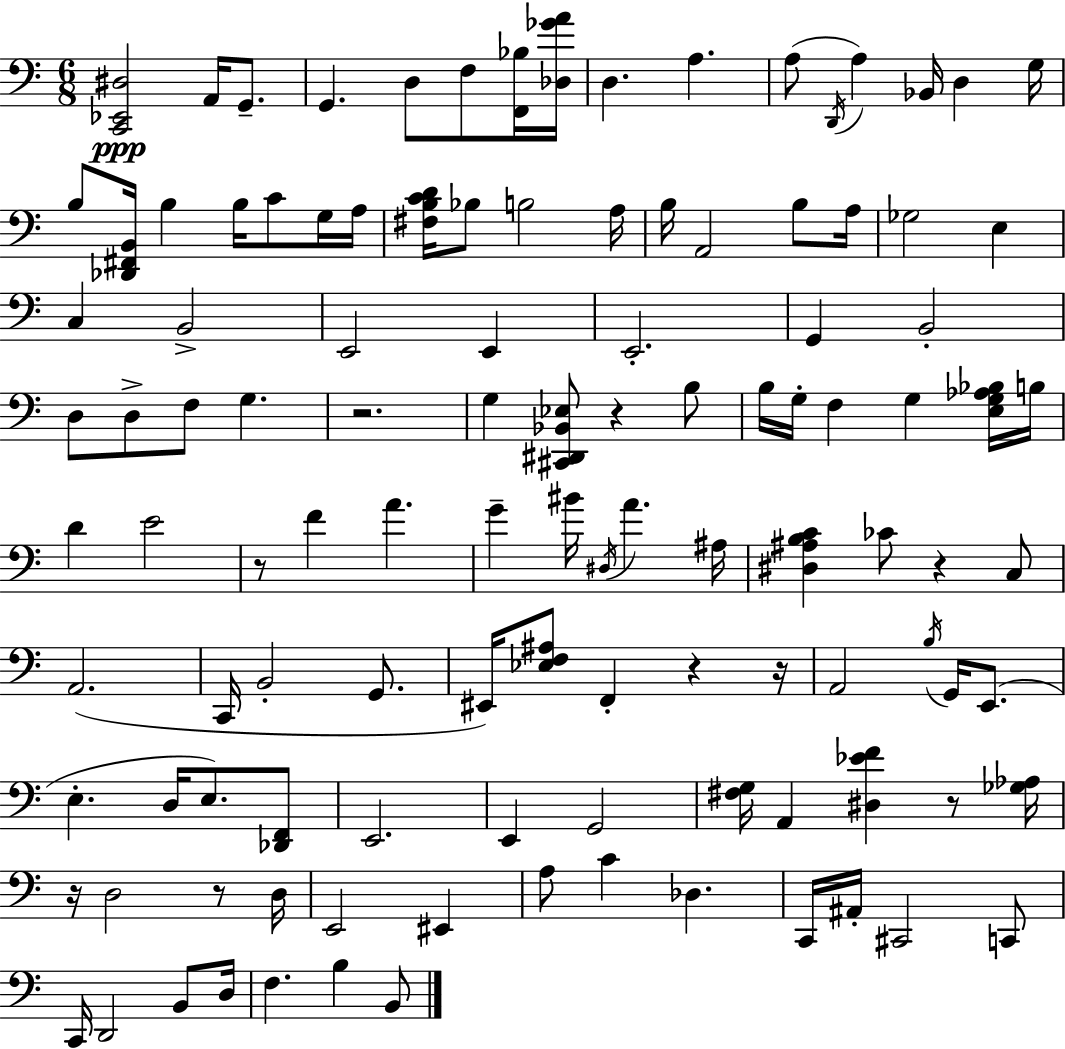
X:1
T:
M:6/8
L:1/8
K:Am clef=bass
!ppp![C,,_E,,^D,]4 A,,/2 !tenuto!G,,3/2 | G,,3 D, F, [F,,_B,]/2 [_D,_GA]/2 | D,3 A,3 | (A, {/D,,/2} A,2) _B,,/2 D,2 G,/2 |
B, [_D,,^F,,B,,]/2 B,2 B,/2 C G,/2 A,/2 | [^F,B,CD]/2 _B, =B,4 A,/2 | B,/2 A,,4 B, A,/2 | _G,4 E,2 |
C,2 !accent!B,,4 | E,,4 E,,2 | .E,,6 | G,,2 .B,,4 |
D, !accent!D, F, G,3 | z6 | G,2 [^C,,^D,,_B,,_E,] z2 =B, | B,/2 .G,/2 F,2 G,2 [E,G,_A,_B,]/2 =B,/2 |
D2 E4 | z F2 A3 | !tenuto!G2 ^B/2 {/^D,/2} A3 ^A,/2 | [^D,^A,B,C]2 _C z2 =C, |
(A,,6 | C,,/2 .B,,4 G,,3/2 | ^E,,/2) [_E,F,^A,] .F,,2 z2 z/2 | A,,4 {/B,/2} G,,/2 (E,,3/2 |
.E,3 D,/2 E,3/2) [_D,,F,,] | E,,6 | E,,2 G,,4 | [^F,G,]/2 A,,2 [^D,_E=F]2 z [_G,_A,]/2 |
z/2 D,4 z D,/2 | E,,4 ^E,,2 | A, C2 _D,3 | C,,/2 .^A,,/2 ^C,,4 =C,, |
C,,/2 D,,4 B,, D,/2 | F,3 B,2 B,, |]